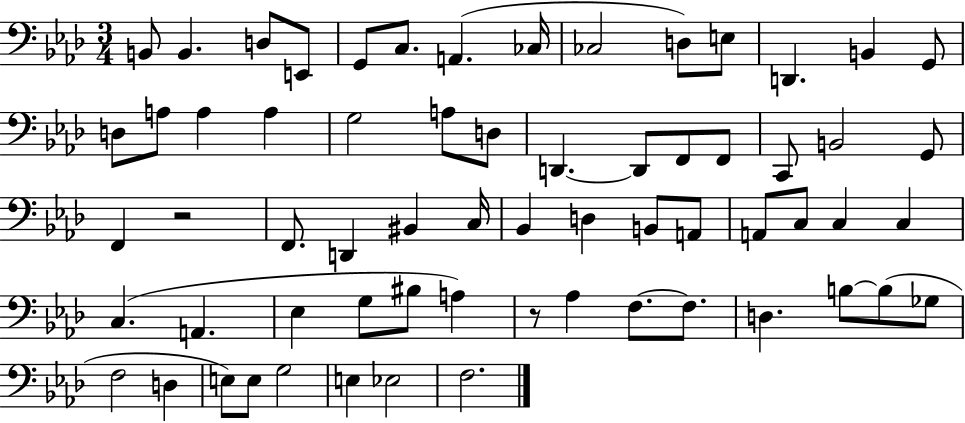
B2/e B2/q. D3/e E2/e G2/e C3/e. A2/q. Cb3/s Cb3/h D3/e E3/e D2/q. B2/q G2/e D3/e A3/e A3/q A3/q G3/h A3/e D3/e D2/q. D2/e F2/e F2/e C2/e B2/h G2/e F2/q R/h F2/e. D2/q B#2/q C3/s Bb2/q D3/q B2/e A2/e A2/e C3/e C3/q C3/q C3/q. A2/q. Eb3/q G3/e B#3/e A3/q R/e Ab3/q F3/e. F3/e. D3/q. B3/e B3/e Gb3/e F3/h D3/q E3/e E3/e G3/h E3/q Eb3/h F3/h.